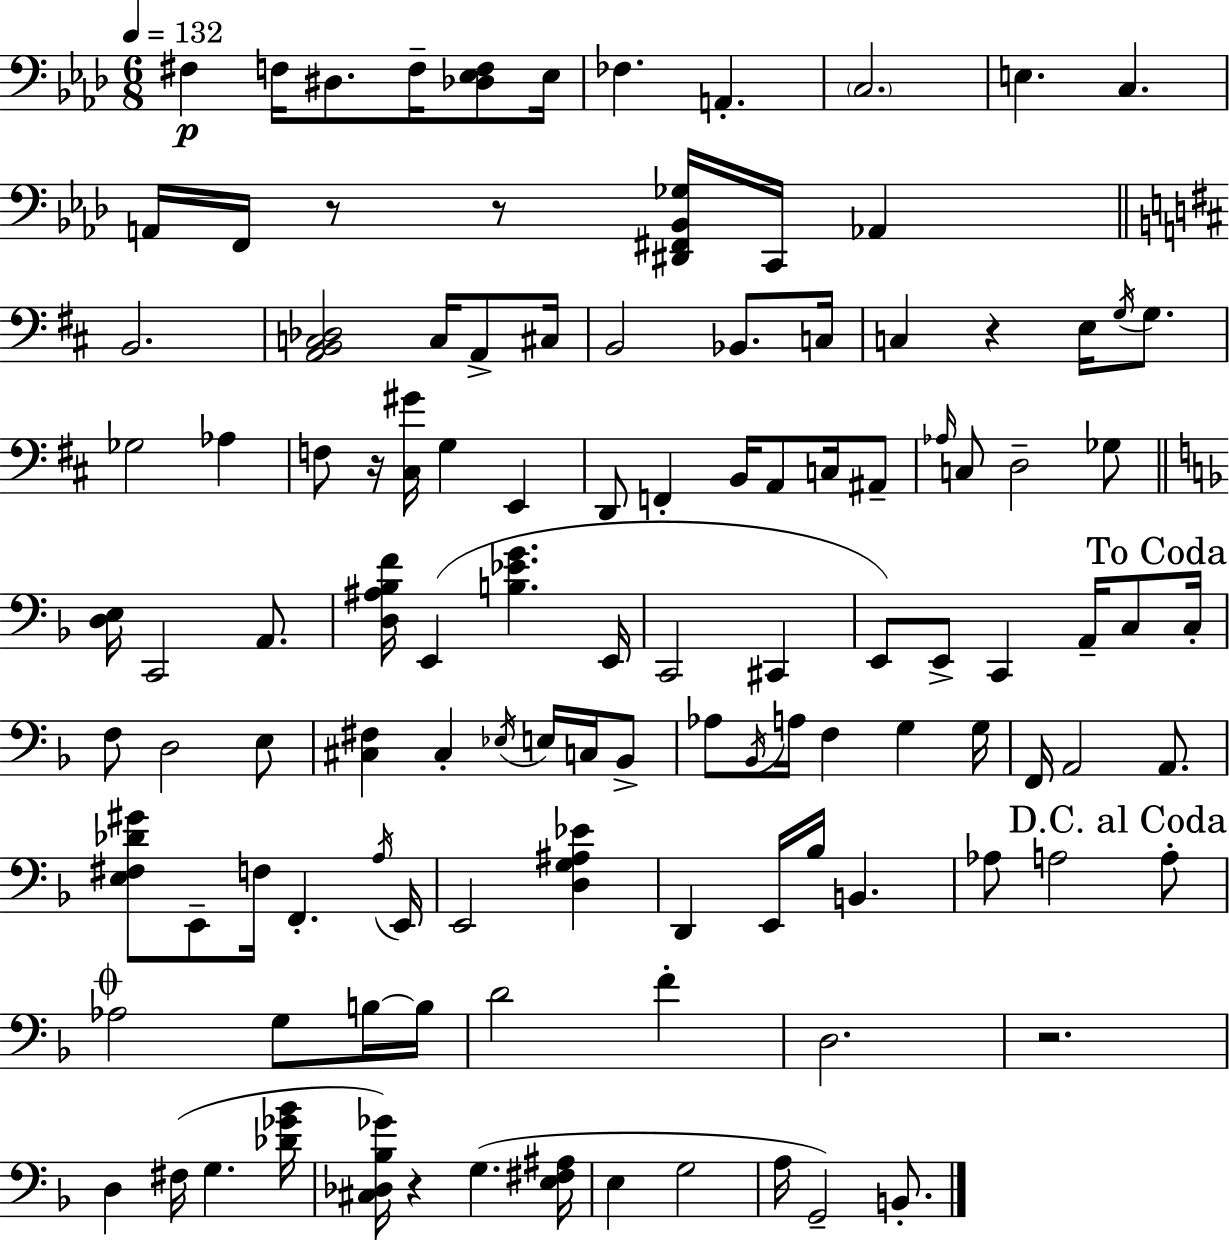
X:1
T:
M:6/8
L:1/8
Q:1/4=132
K:Fm clef=bass
!p!^F,2 =F,/2 ^D,3/2 !tenuto!=F,/2 [_D,E,=F,] E,/2 | _F,3 .=A,,3 | C,6 | =E,3 C,3 |
=A,,/2 F,,/2 z z [^D,,^F,,B,,_G,]/2 C,,/2 _A,,2 ||
K:D clef=bass
B,,6 | [A,,B,,=C,_D,]4 =C,/2 !accent!A,, ^C,/2 | B,,4 _B,,3/2 =C,/2 | =C,2 z2 E,/2 {/G,/2} G,3/2 |
_G,4 _A,2 | =F, z/2 [C,^G]/2 =G,2 E,,2 | D,, .=F,,2 B,,/2 A,, =C,/2 !tenuto!^A,, | {_A,/2} =C, !tenuto!D,4 _G, ||
K:F clef=bass
[D,E,]/2 C,,4 A,,3/2 | [D,^A,B,F]/2 (E,,2 [=B,_EG]3 =E,,/2 | C,,4 ^C,,2 | E,,) !accent!E,, C,,2 !tenuto!A,,/2 C, .C,/2 "^To Coda"|
F, D,4 E, | [^C,^F,]2 .^C,2 {/_E,/2} =E,/2 =C,/2 !accent!B,, | _A, {/B,,/2} =A,/2 F,2 G,2 G,/2 | F,,/2 A,,4 A,,3/2 |
[E,^F,_D^G] !tenuto!E,, =F,/2 .=F,,3 {/A,/2} E,,/2 | E,,4 [D,G,^A,_E]2 | D,,2 E,,/2 B,/2 =B,,3 | _A, =A,4 .=A, "^D.C. al Coda"|
!coda!_A,4 G, =B,/2- =B,/2 | D4 .F2 | D,6 | z6 |
D,2 (^F,/2 G,3 [_D_GB]/2 | [^C,_D,B,_G]/2) z2 (=G,3 [E,^F,^A,]/2 | E,2 G,4 | A,/2 !tenuto!G,,4) .=B,,3/2 |]